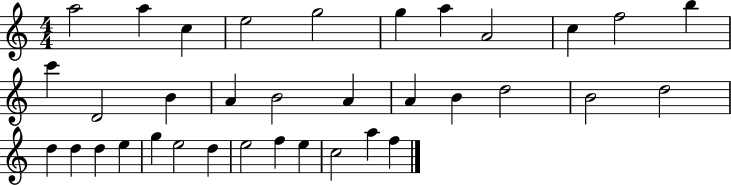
{
  \clef treble
  \numericTimeSignature
  \time 4/4
  \key c \major
  a''2 a''4 c''4 | e''2 g''2 | g''4 a''4 a'2 | c''4 f''2 b''4 | \break c'''4 d'2 b'4 | a'4 b'2 a'4 | a'4 b'4 d''2 | b'2 d''2 | \break d''4 d''4 d''4 e''4 | g''4 e''2 d''4 | e''2 f''4 e''4 | c''2 a''4 f''4 | \break \bar "|."
}